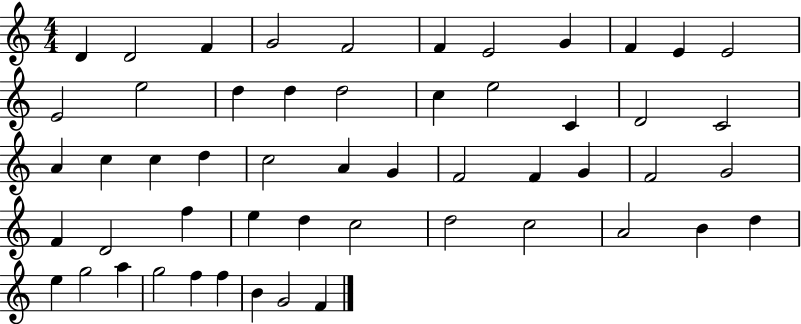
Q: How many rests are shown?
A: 0